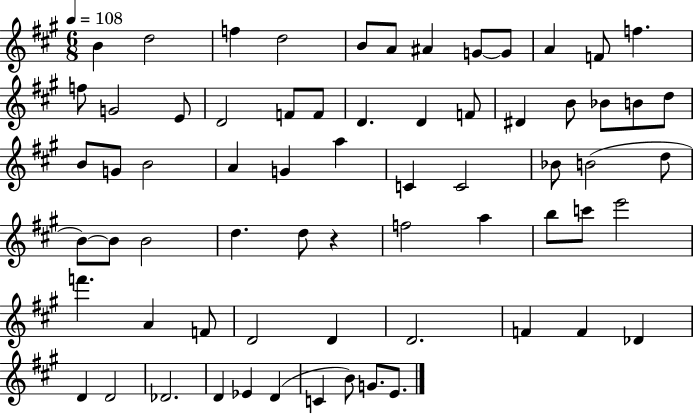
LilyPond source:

{
  \clef treble
  \numericTimeSignature
  \time 6/8
  \key a \major
  \tempo 4 = 108
  b'4 d''2 | f''4 d''2 | b'8 a'8 ais'4 g'8~ g'8 | a'4 f'8 f''4. | \break f''8 g'2 e'8 | d'2 f'8 f'8 | d'4. d'4 f'8 | dis'4 b'8 bes'8 b'8 d''8 | \break b'8 g'8 b'2 | a'4 g'4 a''4 | c'4 c'2 | bes'8 b'2( d''8 | \break b'8~) b'8 b'2 | d''4. d''8 r4 | f''2 a''4 | b''8 c'''8 e'''2 | \break f'''4. a'4 f'8 | d'2 d'4 | d'2. | f'4 f'4 des'4 | \break d'4 d'2 | des'2. | d'4 ees'4 d'4( | c'4 b'8) g'8. e'8. | \break \bar "|."
}